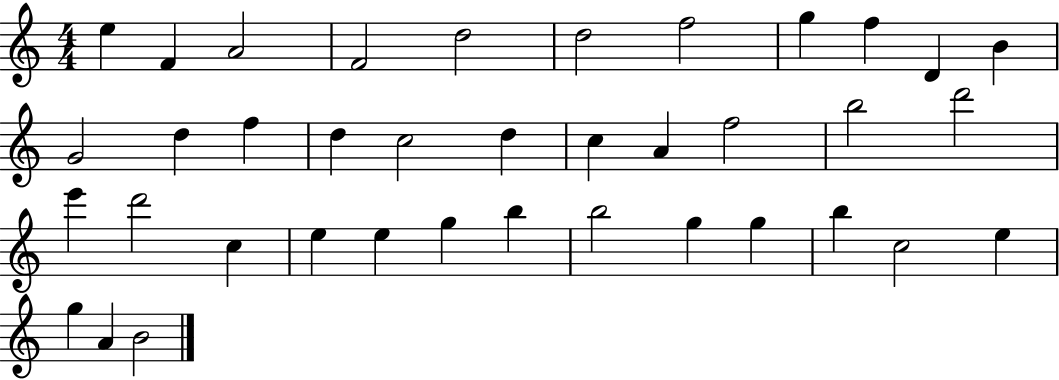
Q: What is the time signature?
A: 4/4